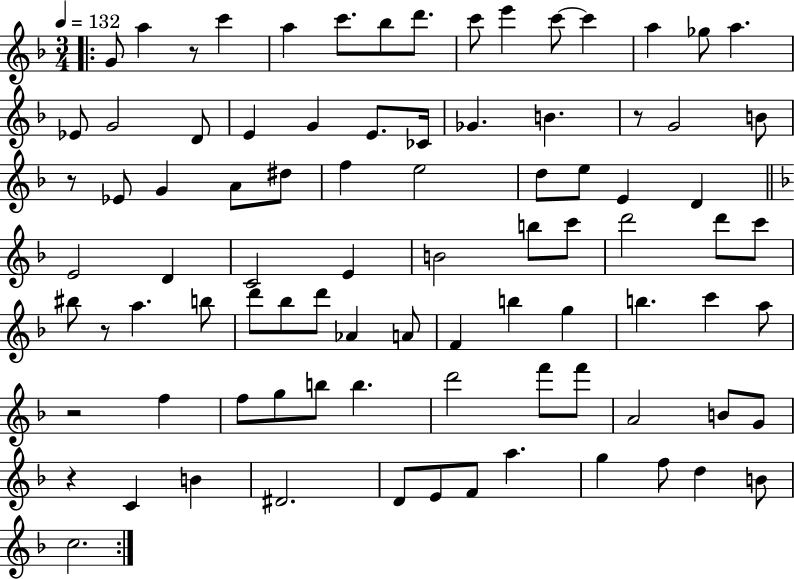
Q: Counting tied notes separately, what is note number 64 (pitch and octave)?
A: B5